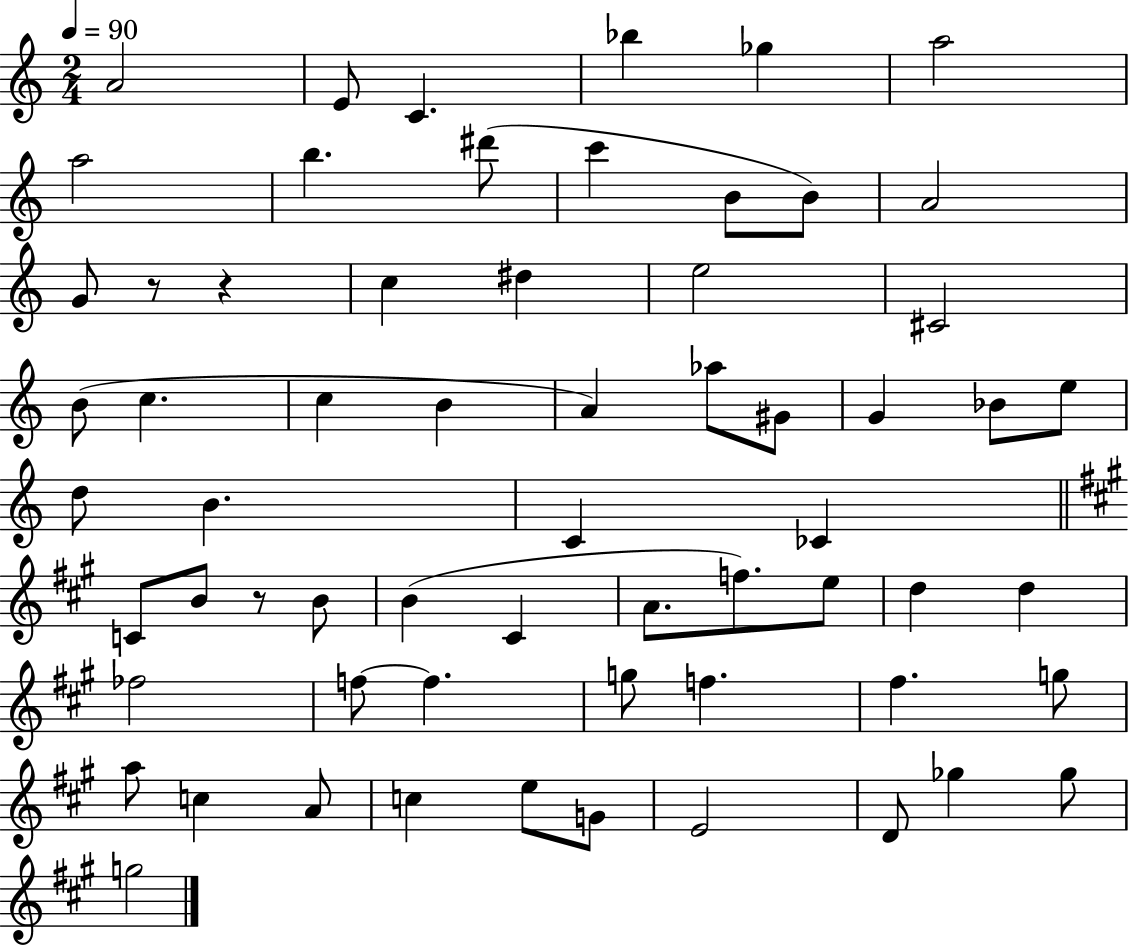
A4/h E4/e C4/q. Bb5/q Gb5/q A5/h A5/h B5/q. D#6/e C6/q B4/e B4/e A4/h G4/e R/e R/q C5/q D#5/q E5/h C#4/h B4/e C5/q. C5/q B4/q A4/q Ab5/e G#4/e G4/q Bb4/e E5/e D5/e B4/q. C4/q Cb4/q C4/e B4/e R/e B4/e B4/q C#4/q A4/e. F5/e. E5/e D5/q D5/q Fb5/h F5/e F5/q. G5/e F5/q. F#5/q. G5/e A5/e C5/q A4/e C5/q E5/e G4/e E4/h D4/e Gb5/q Gb5/e G5/h